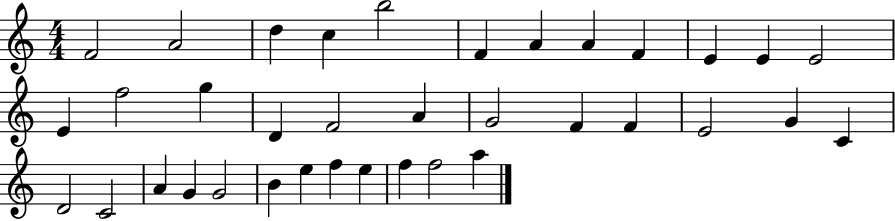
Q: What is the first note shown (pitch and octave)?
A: F4